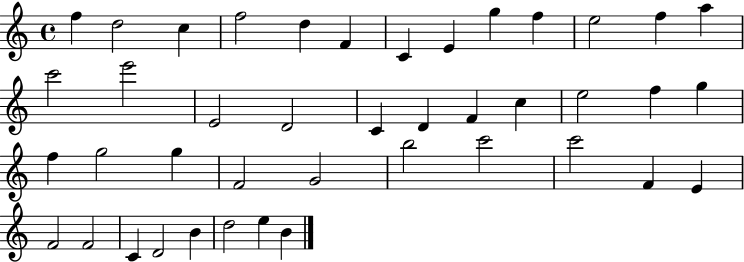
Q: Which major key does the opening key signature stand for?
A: C major